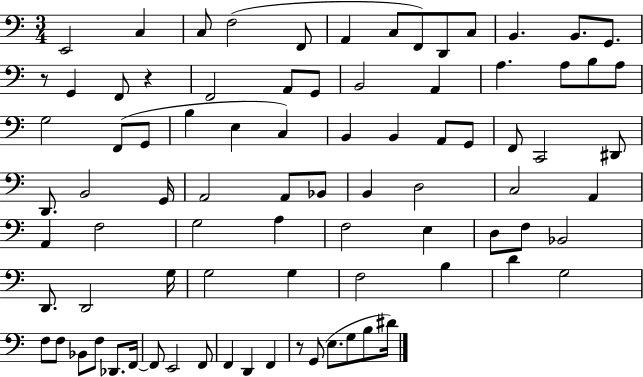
X:1
T:
M:3/4
L:1/8
K:C clef=bass
E,,4 C,2 | C, (F,4 F,, | A,,2 C, F,,) D,, C, | B,,3 B,,3/2 G,,3/2 |
z G,,2 F,, z2 | F,,4 A,, G,, | B,,4 A,,2 | A,3 A, B, A, |
G,4 (F,, G,, | B,2 E,2 C,2) | B,,2 B,,2 A,, G,, | F,, C,,4 ^D,, |
D,,3/2 B,,4 G,,/2 | A,,4 A,, _B,, | B,,2 D,4 | C,4 A,,2 |
A,,2 F,4 | G,4 A,2 | F,4 E,2 | D, F, _B,,4 |
D,,3/2 D,,4 G,/2 | G,4 G,2 | F,4 B,2 | D2 G,4 |
F, F, _B,, F, _D,,3/2 F,,/2- | F,, E,,4 F,, | F,,2 D,,2 F,,2 | z (G,, E,3/2 G, B, ^D/2) |]